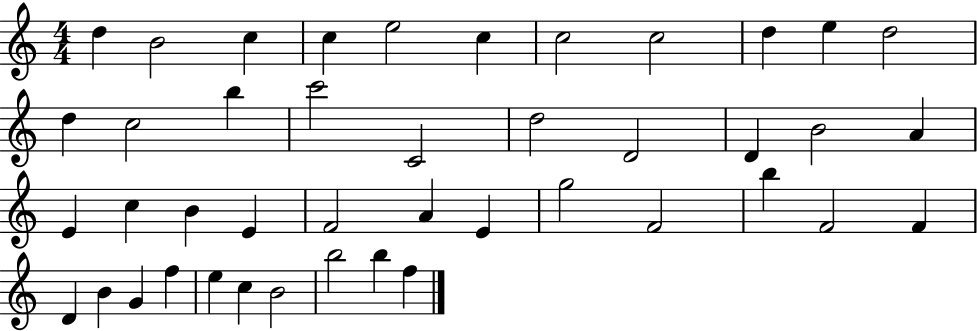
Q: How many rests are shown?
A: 0